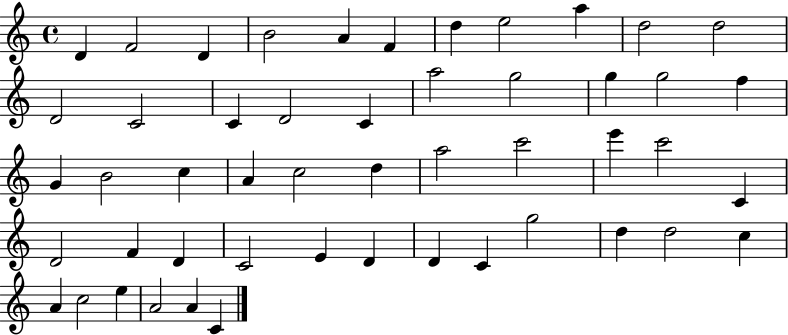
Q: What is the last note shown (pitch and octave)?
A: C4